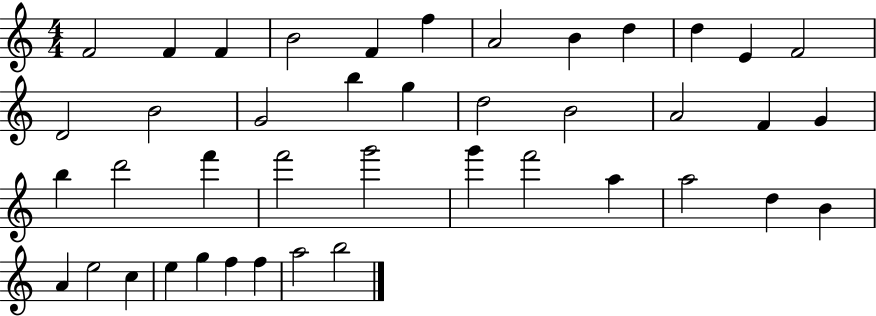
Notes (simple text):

F4/h F4/q F4/q B4/h F4/q F5/q A4/h B4/q D5/q D5/q E4/q F4/h D4/h B4/h G4/h B5/q G5/q D5/h B4/h A4/h F4/q G4/q B5/q D6/h F6/q F6/h G6/h G6/q F6/h A5/q A5/h D5/q B4/q A4/q E5/h C5/q E5/q G5/q F5/q F5/q A5/h B5/h